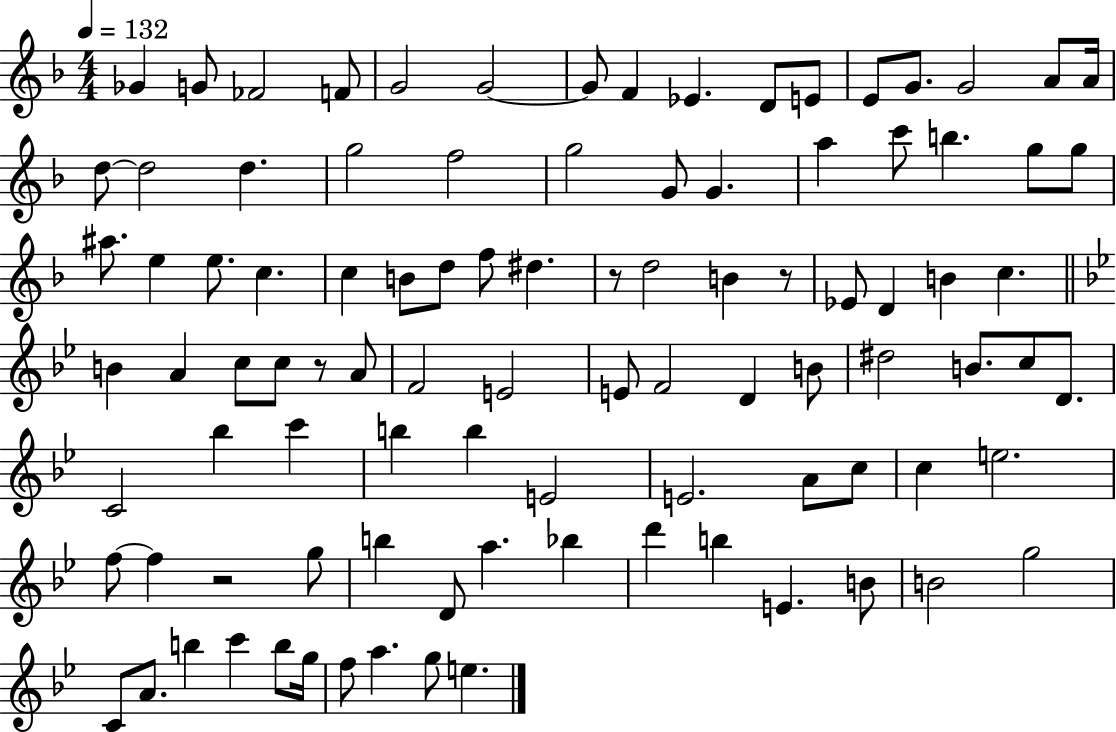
Gb4/q G4/e Fb4/h F4/e G4/h G4/h G4/e F4/q Eb4/q. D4/e E4/e E4/e G4/e. G4/h A4/e A4/s D5/e D5/h D5/q. G5/h F5/h G5/h G4/e G4/q. A5/q C6/e B5/q. G5/e G5/e A#5/e. E5/q E5/e. C5/q. C5/q B4/e D5/e F5/e D#5/q. R/e D5/h B4/q R/e Eb4/e D4/q B4/q C5/q. B4/q A4/q C5/e C5/e R/e A4/e F4/h E4/h E4/e F4/h D4/q B4/e D#5/h B4/e. C5/e D4/e. C4/h Bb5/q C6/q B5/q B5/q E4/h E4/h. A4/e C5/e C5/q E5/h. F5/e F5/q R/h G5/e B5/q D4/e A5/q. Bb5/q D6/q B5/q E4/q. B4/e B4/h G5/h C4/e A4/e. B5/q C6/q B5/e G5/s F5/e A5/q. G5/e E5/q.